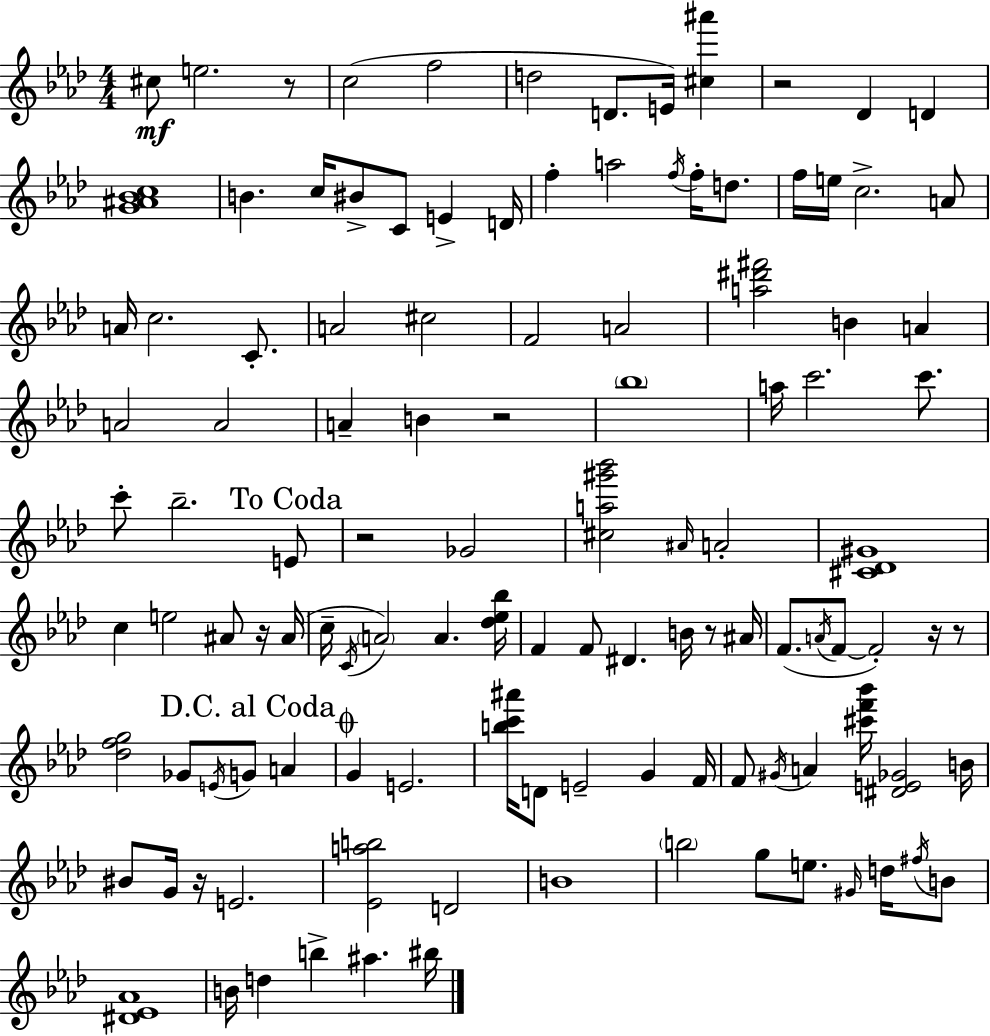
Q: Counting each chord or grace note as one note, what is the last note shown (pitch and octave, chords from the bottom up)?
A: B#5